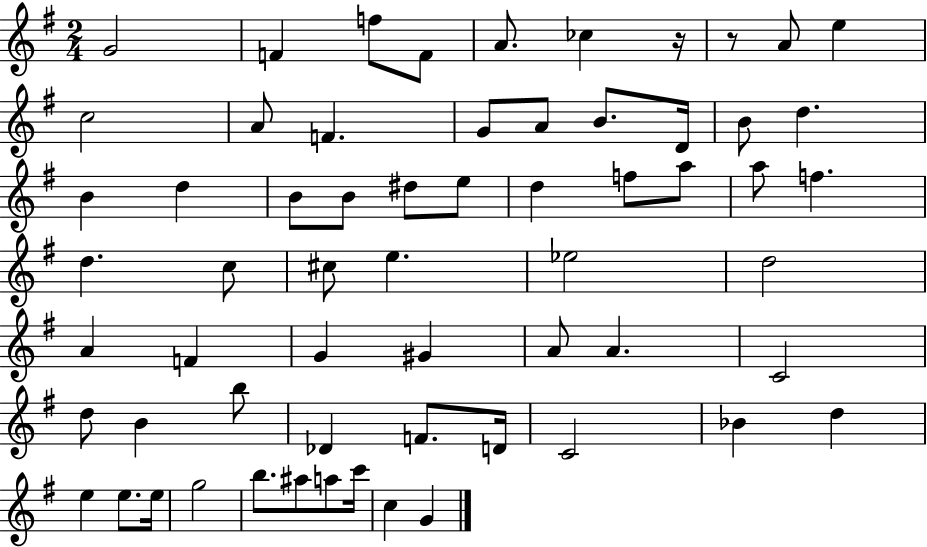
G4/h F4/q F5/e F4/e A4/e. Cb5/q R/s R/e A4/e E5/q C5/h A4/e F4/q. G4/e A4/e B4/e. D4/s B4/e D5/q. B4/q D5/q B4/e B4/e D#5/e E5/e D5/q F5/e A5/e A5/e F5/q. D5/q. C5/e C#5/e E5/q. Eb5/h D5/h A4/q F4/q G4/q G#4/q A4/e A4/q. C4/h D5/e B4/q B5/e Db4/q F4/e. D4/s C4/h Bb4/q D5/q E5/q E5/e. E5/s G5/h B5/e. A#5/e A5/e C6/s C5/q G4/q